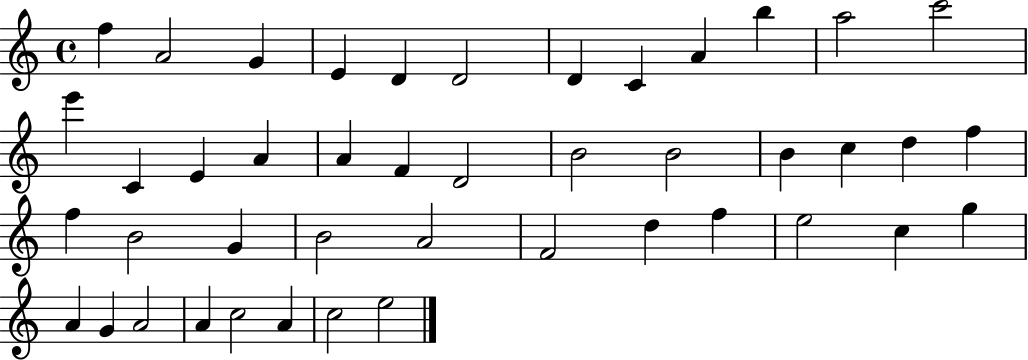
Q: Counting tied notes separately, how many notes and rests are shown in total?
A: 44